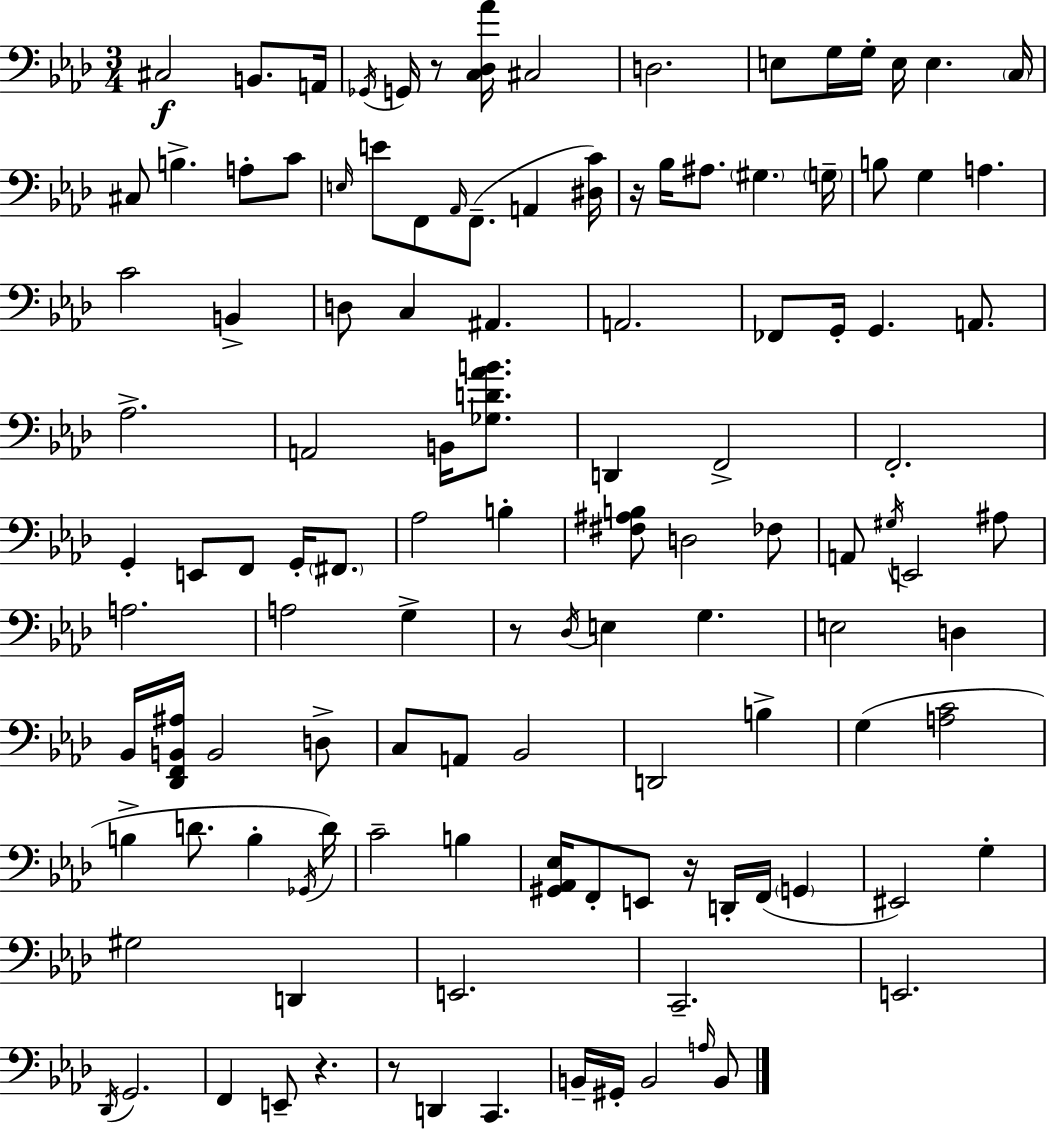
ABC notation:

X:1
T:
M:3/4
L:1/8
K:Fm clef=bass
!f!^C,4 =B,,3/2 =A,,/2 | {/_G,,/2} =G,,/2 z [C,D,A]/2 ^C,4 | =D,6 | =E, G,/2 .G,/2 =E,/2 =E,3 C,/2 |
^C, !accent!=B,3 .=A, =C | {=E,/2} =E F,, {A,,/2} (!tenuto!F,,3/2 =A,,2 [^D,C]/2) | z/2 B,/2 ^A,3/2 ^G,3 !tenuto!=G,/2 | =B, G,2 =A,3 |
C4 !accent!=B,,2 | =D, C,2 ^A,,3 | =A,,6 | _F,, .G,,/2 G,,3 =A,,3/2 |
!accent!A,6 | =A,,4 =B,,/2 [_G,=D_A=B]3/2 | =D,,2 !accent!F,,4 | .F,,6 |
.G,,2 =E,, F,, .G,,/2 ^F,,3/2 | A,4 .=B,2 | [^F,^A,=B,] =D,4 _F, | =A,, {/^G,/2} =E,,4 ^A, |
=A,6 | =A,4 !accent!G,2 | z {/D,/2} =E,2 G,3 | =E,4 =D,2 |
B,,/2 [D,,F,,=B,,^A,]/2 =B,,4 !accent!=D, | C, =A,, B,,4 | =D,,4 !accent!=B,2 | (G,2 [=A,C]4 |
!accent!=B,2 =D3/2 .=B,2 {/_G,,/2} =D/2) | !tenuto!C4 =B,2 | [^G,,A,,E,]/2 .F,, =E,, z/2 .=D,,/2 (F,,/2 =G,,2 | ^E,,4) .G,2 |
^G,4 =D,,2 | =E,,6 | !tenuto!C,,6 | =E,,6 |
{/D,,/2} G,,6 | F,,2 !tenuto!=E,, z3 | z =D,,2 C,,3 | !tenuto!=B,,/2 .^G,,/2 =B,,4 {=A,/2} =B,, |]